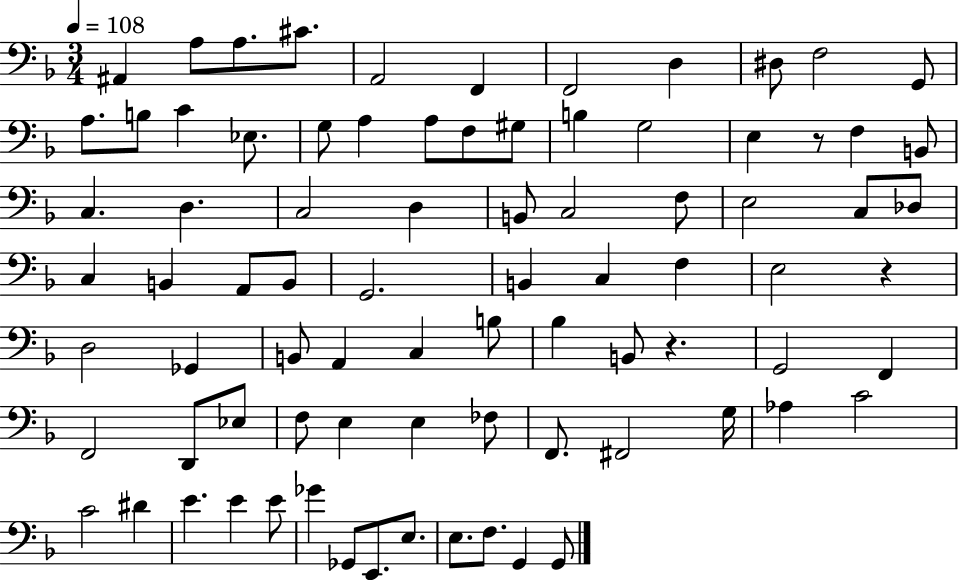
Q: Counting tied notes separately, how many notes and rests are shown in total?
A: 82